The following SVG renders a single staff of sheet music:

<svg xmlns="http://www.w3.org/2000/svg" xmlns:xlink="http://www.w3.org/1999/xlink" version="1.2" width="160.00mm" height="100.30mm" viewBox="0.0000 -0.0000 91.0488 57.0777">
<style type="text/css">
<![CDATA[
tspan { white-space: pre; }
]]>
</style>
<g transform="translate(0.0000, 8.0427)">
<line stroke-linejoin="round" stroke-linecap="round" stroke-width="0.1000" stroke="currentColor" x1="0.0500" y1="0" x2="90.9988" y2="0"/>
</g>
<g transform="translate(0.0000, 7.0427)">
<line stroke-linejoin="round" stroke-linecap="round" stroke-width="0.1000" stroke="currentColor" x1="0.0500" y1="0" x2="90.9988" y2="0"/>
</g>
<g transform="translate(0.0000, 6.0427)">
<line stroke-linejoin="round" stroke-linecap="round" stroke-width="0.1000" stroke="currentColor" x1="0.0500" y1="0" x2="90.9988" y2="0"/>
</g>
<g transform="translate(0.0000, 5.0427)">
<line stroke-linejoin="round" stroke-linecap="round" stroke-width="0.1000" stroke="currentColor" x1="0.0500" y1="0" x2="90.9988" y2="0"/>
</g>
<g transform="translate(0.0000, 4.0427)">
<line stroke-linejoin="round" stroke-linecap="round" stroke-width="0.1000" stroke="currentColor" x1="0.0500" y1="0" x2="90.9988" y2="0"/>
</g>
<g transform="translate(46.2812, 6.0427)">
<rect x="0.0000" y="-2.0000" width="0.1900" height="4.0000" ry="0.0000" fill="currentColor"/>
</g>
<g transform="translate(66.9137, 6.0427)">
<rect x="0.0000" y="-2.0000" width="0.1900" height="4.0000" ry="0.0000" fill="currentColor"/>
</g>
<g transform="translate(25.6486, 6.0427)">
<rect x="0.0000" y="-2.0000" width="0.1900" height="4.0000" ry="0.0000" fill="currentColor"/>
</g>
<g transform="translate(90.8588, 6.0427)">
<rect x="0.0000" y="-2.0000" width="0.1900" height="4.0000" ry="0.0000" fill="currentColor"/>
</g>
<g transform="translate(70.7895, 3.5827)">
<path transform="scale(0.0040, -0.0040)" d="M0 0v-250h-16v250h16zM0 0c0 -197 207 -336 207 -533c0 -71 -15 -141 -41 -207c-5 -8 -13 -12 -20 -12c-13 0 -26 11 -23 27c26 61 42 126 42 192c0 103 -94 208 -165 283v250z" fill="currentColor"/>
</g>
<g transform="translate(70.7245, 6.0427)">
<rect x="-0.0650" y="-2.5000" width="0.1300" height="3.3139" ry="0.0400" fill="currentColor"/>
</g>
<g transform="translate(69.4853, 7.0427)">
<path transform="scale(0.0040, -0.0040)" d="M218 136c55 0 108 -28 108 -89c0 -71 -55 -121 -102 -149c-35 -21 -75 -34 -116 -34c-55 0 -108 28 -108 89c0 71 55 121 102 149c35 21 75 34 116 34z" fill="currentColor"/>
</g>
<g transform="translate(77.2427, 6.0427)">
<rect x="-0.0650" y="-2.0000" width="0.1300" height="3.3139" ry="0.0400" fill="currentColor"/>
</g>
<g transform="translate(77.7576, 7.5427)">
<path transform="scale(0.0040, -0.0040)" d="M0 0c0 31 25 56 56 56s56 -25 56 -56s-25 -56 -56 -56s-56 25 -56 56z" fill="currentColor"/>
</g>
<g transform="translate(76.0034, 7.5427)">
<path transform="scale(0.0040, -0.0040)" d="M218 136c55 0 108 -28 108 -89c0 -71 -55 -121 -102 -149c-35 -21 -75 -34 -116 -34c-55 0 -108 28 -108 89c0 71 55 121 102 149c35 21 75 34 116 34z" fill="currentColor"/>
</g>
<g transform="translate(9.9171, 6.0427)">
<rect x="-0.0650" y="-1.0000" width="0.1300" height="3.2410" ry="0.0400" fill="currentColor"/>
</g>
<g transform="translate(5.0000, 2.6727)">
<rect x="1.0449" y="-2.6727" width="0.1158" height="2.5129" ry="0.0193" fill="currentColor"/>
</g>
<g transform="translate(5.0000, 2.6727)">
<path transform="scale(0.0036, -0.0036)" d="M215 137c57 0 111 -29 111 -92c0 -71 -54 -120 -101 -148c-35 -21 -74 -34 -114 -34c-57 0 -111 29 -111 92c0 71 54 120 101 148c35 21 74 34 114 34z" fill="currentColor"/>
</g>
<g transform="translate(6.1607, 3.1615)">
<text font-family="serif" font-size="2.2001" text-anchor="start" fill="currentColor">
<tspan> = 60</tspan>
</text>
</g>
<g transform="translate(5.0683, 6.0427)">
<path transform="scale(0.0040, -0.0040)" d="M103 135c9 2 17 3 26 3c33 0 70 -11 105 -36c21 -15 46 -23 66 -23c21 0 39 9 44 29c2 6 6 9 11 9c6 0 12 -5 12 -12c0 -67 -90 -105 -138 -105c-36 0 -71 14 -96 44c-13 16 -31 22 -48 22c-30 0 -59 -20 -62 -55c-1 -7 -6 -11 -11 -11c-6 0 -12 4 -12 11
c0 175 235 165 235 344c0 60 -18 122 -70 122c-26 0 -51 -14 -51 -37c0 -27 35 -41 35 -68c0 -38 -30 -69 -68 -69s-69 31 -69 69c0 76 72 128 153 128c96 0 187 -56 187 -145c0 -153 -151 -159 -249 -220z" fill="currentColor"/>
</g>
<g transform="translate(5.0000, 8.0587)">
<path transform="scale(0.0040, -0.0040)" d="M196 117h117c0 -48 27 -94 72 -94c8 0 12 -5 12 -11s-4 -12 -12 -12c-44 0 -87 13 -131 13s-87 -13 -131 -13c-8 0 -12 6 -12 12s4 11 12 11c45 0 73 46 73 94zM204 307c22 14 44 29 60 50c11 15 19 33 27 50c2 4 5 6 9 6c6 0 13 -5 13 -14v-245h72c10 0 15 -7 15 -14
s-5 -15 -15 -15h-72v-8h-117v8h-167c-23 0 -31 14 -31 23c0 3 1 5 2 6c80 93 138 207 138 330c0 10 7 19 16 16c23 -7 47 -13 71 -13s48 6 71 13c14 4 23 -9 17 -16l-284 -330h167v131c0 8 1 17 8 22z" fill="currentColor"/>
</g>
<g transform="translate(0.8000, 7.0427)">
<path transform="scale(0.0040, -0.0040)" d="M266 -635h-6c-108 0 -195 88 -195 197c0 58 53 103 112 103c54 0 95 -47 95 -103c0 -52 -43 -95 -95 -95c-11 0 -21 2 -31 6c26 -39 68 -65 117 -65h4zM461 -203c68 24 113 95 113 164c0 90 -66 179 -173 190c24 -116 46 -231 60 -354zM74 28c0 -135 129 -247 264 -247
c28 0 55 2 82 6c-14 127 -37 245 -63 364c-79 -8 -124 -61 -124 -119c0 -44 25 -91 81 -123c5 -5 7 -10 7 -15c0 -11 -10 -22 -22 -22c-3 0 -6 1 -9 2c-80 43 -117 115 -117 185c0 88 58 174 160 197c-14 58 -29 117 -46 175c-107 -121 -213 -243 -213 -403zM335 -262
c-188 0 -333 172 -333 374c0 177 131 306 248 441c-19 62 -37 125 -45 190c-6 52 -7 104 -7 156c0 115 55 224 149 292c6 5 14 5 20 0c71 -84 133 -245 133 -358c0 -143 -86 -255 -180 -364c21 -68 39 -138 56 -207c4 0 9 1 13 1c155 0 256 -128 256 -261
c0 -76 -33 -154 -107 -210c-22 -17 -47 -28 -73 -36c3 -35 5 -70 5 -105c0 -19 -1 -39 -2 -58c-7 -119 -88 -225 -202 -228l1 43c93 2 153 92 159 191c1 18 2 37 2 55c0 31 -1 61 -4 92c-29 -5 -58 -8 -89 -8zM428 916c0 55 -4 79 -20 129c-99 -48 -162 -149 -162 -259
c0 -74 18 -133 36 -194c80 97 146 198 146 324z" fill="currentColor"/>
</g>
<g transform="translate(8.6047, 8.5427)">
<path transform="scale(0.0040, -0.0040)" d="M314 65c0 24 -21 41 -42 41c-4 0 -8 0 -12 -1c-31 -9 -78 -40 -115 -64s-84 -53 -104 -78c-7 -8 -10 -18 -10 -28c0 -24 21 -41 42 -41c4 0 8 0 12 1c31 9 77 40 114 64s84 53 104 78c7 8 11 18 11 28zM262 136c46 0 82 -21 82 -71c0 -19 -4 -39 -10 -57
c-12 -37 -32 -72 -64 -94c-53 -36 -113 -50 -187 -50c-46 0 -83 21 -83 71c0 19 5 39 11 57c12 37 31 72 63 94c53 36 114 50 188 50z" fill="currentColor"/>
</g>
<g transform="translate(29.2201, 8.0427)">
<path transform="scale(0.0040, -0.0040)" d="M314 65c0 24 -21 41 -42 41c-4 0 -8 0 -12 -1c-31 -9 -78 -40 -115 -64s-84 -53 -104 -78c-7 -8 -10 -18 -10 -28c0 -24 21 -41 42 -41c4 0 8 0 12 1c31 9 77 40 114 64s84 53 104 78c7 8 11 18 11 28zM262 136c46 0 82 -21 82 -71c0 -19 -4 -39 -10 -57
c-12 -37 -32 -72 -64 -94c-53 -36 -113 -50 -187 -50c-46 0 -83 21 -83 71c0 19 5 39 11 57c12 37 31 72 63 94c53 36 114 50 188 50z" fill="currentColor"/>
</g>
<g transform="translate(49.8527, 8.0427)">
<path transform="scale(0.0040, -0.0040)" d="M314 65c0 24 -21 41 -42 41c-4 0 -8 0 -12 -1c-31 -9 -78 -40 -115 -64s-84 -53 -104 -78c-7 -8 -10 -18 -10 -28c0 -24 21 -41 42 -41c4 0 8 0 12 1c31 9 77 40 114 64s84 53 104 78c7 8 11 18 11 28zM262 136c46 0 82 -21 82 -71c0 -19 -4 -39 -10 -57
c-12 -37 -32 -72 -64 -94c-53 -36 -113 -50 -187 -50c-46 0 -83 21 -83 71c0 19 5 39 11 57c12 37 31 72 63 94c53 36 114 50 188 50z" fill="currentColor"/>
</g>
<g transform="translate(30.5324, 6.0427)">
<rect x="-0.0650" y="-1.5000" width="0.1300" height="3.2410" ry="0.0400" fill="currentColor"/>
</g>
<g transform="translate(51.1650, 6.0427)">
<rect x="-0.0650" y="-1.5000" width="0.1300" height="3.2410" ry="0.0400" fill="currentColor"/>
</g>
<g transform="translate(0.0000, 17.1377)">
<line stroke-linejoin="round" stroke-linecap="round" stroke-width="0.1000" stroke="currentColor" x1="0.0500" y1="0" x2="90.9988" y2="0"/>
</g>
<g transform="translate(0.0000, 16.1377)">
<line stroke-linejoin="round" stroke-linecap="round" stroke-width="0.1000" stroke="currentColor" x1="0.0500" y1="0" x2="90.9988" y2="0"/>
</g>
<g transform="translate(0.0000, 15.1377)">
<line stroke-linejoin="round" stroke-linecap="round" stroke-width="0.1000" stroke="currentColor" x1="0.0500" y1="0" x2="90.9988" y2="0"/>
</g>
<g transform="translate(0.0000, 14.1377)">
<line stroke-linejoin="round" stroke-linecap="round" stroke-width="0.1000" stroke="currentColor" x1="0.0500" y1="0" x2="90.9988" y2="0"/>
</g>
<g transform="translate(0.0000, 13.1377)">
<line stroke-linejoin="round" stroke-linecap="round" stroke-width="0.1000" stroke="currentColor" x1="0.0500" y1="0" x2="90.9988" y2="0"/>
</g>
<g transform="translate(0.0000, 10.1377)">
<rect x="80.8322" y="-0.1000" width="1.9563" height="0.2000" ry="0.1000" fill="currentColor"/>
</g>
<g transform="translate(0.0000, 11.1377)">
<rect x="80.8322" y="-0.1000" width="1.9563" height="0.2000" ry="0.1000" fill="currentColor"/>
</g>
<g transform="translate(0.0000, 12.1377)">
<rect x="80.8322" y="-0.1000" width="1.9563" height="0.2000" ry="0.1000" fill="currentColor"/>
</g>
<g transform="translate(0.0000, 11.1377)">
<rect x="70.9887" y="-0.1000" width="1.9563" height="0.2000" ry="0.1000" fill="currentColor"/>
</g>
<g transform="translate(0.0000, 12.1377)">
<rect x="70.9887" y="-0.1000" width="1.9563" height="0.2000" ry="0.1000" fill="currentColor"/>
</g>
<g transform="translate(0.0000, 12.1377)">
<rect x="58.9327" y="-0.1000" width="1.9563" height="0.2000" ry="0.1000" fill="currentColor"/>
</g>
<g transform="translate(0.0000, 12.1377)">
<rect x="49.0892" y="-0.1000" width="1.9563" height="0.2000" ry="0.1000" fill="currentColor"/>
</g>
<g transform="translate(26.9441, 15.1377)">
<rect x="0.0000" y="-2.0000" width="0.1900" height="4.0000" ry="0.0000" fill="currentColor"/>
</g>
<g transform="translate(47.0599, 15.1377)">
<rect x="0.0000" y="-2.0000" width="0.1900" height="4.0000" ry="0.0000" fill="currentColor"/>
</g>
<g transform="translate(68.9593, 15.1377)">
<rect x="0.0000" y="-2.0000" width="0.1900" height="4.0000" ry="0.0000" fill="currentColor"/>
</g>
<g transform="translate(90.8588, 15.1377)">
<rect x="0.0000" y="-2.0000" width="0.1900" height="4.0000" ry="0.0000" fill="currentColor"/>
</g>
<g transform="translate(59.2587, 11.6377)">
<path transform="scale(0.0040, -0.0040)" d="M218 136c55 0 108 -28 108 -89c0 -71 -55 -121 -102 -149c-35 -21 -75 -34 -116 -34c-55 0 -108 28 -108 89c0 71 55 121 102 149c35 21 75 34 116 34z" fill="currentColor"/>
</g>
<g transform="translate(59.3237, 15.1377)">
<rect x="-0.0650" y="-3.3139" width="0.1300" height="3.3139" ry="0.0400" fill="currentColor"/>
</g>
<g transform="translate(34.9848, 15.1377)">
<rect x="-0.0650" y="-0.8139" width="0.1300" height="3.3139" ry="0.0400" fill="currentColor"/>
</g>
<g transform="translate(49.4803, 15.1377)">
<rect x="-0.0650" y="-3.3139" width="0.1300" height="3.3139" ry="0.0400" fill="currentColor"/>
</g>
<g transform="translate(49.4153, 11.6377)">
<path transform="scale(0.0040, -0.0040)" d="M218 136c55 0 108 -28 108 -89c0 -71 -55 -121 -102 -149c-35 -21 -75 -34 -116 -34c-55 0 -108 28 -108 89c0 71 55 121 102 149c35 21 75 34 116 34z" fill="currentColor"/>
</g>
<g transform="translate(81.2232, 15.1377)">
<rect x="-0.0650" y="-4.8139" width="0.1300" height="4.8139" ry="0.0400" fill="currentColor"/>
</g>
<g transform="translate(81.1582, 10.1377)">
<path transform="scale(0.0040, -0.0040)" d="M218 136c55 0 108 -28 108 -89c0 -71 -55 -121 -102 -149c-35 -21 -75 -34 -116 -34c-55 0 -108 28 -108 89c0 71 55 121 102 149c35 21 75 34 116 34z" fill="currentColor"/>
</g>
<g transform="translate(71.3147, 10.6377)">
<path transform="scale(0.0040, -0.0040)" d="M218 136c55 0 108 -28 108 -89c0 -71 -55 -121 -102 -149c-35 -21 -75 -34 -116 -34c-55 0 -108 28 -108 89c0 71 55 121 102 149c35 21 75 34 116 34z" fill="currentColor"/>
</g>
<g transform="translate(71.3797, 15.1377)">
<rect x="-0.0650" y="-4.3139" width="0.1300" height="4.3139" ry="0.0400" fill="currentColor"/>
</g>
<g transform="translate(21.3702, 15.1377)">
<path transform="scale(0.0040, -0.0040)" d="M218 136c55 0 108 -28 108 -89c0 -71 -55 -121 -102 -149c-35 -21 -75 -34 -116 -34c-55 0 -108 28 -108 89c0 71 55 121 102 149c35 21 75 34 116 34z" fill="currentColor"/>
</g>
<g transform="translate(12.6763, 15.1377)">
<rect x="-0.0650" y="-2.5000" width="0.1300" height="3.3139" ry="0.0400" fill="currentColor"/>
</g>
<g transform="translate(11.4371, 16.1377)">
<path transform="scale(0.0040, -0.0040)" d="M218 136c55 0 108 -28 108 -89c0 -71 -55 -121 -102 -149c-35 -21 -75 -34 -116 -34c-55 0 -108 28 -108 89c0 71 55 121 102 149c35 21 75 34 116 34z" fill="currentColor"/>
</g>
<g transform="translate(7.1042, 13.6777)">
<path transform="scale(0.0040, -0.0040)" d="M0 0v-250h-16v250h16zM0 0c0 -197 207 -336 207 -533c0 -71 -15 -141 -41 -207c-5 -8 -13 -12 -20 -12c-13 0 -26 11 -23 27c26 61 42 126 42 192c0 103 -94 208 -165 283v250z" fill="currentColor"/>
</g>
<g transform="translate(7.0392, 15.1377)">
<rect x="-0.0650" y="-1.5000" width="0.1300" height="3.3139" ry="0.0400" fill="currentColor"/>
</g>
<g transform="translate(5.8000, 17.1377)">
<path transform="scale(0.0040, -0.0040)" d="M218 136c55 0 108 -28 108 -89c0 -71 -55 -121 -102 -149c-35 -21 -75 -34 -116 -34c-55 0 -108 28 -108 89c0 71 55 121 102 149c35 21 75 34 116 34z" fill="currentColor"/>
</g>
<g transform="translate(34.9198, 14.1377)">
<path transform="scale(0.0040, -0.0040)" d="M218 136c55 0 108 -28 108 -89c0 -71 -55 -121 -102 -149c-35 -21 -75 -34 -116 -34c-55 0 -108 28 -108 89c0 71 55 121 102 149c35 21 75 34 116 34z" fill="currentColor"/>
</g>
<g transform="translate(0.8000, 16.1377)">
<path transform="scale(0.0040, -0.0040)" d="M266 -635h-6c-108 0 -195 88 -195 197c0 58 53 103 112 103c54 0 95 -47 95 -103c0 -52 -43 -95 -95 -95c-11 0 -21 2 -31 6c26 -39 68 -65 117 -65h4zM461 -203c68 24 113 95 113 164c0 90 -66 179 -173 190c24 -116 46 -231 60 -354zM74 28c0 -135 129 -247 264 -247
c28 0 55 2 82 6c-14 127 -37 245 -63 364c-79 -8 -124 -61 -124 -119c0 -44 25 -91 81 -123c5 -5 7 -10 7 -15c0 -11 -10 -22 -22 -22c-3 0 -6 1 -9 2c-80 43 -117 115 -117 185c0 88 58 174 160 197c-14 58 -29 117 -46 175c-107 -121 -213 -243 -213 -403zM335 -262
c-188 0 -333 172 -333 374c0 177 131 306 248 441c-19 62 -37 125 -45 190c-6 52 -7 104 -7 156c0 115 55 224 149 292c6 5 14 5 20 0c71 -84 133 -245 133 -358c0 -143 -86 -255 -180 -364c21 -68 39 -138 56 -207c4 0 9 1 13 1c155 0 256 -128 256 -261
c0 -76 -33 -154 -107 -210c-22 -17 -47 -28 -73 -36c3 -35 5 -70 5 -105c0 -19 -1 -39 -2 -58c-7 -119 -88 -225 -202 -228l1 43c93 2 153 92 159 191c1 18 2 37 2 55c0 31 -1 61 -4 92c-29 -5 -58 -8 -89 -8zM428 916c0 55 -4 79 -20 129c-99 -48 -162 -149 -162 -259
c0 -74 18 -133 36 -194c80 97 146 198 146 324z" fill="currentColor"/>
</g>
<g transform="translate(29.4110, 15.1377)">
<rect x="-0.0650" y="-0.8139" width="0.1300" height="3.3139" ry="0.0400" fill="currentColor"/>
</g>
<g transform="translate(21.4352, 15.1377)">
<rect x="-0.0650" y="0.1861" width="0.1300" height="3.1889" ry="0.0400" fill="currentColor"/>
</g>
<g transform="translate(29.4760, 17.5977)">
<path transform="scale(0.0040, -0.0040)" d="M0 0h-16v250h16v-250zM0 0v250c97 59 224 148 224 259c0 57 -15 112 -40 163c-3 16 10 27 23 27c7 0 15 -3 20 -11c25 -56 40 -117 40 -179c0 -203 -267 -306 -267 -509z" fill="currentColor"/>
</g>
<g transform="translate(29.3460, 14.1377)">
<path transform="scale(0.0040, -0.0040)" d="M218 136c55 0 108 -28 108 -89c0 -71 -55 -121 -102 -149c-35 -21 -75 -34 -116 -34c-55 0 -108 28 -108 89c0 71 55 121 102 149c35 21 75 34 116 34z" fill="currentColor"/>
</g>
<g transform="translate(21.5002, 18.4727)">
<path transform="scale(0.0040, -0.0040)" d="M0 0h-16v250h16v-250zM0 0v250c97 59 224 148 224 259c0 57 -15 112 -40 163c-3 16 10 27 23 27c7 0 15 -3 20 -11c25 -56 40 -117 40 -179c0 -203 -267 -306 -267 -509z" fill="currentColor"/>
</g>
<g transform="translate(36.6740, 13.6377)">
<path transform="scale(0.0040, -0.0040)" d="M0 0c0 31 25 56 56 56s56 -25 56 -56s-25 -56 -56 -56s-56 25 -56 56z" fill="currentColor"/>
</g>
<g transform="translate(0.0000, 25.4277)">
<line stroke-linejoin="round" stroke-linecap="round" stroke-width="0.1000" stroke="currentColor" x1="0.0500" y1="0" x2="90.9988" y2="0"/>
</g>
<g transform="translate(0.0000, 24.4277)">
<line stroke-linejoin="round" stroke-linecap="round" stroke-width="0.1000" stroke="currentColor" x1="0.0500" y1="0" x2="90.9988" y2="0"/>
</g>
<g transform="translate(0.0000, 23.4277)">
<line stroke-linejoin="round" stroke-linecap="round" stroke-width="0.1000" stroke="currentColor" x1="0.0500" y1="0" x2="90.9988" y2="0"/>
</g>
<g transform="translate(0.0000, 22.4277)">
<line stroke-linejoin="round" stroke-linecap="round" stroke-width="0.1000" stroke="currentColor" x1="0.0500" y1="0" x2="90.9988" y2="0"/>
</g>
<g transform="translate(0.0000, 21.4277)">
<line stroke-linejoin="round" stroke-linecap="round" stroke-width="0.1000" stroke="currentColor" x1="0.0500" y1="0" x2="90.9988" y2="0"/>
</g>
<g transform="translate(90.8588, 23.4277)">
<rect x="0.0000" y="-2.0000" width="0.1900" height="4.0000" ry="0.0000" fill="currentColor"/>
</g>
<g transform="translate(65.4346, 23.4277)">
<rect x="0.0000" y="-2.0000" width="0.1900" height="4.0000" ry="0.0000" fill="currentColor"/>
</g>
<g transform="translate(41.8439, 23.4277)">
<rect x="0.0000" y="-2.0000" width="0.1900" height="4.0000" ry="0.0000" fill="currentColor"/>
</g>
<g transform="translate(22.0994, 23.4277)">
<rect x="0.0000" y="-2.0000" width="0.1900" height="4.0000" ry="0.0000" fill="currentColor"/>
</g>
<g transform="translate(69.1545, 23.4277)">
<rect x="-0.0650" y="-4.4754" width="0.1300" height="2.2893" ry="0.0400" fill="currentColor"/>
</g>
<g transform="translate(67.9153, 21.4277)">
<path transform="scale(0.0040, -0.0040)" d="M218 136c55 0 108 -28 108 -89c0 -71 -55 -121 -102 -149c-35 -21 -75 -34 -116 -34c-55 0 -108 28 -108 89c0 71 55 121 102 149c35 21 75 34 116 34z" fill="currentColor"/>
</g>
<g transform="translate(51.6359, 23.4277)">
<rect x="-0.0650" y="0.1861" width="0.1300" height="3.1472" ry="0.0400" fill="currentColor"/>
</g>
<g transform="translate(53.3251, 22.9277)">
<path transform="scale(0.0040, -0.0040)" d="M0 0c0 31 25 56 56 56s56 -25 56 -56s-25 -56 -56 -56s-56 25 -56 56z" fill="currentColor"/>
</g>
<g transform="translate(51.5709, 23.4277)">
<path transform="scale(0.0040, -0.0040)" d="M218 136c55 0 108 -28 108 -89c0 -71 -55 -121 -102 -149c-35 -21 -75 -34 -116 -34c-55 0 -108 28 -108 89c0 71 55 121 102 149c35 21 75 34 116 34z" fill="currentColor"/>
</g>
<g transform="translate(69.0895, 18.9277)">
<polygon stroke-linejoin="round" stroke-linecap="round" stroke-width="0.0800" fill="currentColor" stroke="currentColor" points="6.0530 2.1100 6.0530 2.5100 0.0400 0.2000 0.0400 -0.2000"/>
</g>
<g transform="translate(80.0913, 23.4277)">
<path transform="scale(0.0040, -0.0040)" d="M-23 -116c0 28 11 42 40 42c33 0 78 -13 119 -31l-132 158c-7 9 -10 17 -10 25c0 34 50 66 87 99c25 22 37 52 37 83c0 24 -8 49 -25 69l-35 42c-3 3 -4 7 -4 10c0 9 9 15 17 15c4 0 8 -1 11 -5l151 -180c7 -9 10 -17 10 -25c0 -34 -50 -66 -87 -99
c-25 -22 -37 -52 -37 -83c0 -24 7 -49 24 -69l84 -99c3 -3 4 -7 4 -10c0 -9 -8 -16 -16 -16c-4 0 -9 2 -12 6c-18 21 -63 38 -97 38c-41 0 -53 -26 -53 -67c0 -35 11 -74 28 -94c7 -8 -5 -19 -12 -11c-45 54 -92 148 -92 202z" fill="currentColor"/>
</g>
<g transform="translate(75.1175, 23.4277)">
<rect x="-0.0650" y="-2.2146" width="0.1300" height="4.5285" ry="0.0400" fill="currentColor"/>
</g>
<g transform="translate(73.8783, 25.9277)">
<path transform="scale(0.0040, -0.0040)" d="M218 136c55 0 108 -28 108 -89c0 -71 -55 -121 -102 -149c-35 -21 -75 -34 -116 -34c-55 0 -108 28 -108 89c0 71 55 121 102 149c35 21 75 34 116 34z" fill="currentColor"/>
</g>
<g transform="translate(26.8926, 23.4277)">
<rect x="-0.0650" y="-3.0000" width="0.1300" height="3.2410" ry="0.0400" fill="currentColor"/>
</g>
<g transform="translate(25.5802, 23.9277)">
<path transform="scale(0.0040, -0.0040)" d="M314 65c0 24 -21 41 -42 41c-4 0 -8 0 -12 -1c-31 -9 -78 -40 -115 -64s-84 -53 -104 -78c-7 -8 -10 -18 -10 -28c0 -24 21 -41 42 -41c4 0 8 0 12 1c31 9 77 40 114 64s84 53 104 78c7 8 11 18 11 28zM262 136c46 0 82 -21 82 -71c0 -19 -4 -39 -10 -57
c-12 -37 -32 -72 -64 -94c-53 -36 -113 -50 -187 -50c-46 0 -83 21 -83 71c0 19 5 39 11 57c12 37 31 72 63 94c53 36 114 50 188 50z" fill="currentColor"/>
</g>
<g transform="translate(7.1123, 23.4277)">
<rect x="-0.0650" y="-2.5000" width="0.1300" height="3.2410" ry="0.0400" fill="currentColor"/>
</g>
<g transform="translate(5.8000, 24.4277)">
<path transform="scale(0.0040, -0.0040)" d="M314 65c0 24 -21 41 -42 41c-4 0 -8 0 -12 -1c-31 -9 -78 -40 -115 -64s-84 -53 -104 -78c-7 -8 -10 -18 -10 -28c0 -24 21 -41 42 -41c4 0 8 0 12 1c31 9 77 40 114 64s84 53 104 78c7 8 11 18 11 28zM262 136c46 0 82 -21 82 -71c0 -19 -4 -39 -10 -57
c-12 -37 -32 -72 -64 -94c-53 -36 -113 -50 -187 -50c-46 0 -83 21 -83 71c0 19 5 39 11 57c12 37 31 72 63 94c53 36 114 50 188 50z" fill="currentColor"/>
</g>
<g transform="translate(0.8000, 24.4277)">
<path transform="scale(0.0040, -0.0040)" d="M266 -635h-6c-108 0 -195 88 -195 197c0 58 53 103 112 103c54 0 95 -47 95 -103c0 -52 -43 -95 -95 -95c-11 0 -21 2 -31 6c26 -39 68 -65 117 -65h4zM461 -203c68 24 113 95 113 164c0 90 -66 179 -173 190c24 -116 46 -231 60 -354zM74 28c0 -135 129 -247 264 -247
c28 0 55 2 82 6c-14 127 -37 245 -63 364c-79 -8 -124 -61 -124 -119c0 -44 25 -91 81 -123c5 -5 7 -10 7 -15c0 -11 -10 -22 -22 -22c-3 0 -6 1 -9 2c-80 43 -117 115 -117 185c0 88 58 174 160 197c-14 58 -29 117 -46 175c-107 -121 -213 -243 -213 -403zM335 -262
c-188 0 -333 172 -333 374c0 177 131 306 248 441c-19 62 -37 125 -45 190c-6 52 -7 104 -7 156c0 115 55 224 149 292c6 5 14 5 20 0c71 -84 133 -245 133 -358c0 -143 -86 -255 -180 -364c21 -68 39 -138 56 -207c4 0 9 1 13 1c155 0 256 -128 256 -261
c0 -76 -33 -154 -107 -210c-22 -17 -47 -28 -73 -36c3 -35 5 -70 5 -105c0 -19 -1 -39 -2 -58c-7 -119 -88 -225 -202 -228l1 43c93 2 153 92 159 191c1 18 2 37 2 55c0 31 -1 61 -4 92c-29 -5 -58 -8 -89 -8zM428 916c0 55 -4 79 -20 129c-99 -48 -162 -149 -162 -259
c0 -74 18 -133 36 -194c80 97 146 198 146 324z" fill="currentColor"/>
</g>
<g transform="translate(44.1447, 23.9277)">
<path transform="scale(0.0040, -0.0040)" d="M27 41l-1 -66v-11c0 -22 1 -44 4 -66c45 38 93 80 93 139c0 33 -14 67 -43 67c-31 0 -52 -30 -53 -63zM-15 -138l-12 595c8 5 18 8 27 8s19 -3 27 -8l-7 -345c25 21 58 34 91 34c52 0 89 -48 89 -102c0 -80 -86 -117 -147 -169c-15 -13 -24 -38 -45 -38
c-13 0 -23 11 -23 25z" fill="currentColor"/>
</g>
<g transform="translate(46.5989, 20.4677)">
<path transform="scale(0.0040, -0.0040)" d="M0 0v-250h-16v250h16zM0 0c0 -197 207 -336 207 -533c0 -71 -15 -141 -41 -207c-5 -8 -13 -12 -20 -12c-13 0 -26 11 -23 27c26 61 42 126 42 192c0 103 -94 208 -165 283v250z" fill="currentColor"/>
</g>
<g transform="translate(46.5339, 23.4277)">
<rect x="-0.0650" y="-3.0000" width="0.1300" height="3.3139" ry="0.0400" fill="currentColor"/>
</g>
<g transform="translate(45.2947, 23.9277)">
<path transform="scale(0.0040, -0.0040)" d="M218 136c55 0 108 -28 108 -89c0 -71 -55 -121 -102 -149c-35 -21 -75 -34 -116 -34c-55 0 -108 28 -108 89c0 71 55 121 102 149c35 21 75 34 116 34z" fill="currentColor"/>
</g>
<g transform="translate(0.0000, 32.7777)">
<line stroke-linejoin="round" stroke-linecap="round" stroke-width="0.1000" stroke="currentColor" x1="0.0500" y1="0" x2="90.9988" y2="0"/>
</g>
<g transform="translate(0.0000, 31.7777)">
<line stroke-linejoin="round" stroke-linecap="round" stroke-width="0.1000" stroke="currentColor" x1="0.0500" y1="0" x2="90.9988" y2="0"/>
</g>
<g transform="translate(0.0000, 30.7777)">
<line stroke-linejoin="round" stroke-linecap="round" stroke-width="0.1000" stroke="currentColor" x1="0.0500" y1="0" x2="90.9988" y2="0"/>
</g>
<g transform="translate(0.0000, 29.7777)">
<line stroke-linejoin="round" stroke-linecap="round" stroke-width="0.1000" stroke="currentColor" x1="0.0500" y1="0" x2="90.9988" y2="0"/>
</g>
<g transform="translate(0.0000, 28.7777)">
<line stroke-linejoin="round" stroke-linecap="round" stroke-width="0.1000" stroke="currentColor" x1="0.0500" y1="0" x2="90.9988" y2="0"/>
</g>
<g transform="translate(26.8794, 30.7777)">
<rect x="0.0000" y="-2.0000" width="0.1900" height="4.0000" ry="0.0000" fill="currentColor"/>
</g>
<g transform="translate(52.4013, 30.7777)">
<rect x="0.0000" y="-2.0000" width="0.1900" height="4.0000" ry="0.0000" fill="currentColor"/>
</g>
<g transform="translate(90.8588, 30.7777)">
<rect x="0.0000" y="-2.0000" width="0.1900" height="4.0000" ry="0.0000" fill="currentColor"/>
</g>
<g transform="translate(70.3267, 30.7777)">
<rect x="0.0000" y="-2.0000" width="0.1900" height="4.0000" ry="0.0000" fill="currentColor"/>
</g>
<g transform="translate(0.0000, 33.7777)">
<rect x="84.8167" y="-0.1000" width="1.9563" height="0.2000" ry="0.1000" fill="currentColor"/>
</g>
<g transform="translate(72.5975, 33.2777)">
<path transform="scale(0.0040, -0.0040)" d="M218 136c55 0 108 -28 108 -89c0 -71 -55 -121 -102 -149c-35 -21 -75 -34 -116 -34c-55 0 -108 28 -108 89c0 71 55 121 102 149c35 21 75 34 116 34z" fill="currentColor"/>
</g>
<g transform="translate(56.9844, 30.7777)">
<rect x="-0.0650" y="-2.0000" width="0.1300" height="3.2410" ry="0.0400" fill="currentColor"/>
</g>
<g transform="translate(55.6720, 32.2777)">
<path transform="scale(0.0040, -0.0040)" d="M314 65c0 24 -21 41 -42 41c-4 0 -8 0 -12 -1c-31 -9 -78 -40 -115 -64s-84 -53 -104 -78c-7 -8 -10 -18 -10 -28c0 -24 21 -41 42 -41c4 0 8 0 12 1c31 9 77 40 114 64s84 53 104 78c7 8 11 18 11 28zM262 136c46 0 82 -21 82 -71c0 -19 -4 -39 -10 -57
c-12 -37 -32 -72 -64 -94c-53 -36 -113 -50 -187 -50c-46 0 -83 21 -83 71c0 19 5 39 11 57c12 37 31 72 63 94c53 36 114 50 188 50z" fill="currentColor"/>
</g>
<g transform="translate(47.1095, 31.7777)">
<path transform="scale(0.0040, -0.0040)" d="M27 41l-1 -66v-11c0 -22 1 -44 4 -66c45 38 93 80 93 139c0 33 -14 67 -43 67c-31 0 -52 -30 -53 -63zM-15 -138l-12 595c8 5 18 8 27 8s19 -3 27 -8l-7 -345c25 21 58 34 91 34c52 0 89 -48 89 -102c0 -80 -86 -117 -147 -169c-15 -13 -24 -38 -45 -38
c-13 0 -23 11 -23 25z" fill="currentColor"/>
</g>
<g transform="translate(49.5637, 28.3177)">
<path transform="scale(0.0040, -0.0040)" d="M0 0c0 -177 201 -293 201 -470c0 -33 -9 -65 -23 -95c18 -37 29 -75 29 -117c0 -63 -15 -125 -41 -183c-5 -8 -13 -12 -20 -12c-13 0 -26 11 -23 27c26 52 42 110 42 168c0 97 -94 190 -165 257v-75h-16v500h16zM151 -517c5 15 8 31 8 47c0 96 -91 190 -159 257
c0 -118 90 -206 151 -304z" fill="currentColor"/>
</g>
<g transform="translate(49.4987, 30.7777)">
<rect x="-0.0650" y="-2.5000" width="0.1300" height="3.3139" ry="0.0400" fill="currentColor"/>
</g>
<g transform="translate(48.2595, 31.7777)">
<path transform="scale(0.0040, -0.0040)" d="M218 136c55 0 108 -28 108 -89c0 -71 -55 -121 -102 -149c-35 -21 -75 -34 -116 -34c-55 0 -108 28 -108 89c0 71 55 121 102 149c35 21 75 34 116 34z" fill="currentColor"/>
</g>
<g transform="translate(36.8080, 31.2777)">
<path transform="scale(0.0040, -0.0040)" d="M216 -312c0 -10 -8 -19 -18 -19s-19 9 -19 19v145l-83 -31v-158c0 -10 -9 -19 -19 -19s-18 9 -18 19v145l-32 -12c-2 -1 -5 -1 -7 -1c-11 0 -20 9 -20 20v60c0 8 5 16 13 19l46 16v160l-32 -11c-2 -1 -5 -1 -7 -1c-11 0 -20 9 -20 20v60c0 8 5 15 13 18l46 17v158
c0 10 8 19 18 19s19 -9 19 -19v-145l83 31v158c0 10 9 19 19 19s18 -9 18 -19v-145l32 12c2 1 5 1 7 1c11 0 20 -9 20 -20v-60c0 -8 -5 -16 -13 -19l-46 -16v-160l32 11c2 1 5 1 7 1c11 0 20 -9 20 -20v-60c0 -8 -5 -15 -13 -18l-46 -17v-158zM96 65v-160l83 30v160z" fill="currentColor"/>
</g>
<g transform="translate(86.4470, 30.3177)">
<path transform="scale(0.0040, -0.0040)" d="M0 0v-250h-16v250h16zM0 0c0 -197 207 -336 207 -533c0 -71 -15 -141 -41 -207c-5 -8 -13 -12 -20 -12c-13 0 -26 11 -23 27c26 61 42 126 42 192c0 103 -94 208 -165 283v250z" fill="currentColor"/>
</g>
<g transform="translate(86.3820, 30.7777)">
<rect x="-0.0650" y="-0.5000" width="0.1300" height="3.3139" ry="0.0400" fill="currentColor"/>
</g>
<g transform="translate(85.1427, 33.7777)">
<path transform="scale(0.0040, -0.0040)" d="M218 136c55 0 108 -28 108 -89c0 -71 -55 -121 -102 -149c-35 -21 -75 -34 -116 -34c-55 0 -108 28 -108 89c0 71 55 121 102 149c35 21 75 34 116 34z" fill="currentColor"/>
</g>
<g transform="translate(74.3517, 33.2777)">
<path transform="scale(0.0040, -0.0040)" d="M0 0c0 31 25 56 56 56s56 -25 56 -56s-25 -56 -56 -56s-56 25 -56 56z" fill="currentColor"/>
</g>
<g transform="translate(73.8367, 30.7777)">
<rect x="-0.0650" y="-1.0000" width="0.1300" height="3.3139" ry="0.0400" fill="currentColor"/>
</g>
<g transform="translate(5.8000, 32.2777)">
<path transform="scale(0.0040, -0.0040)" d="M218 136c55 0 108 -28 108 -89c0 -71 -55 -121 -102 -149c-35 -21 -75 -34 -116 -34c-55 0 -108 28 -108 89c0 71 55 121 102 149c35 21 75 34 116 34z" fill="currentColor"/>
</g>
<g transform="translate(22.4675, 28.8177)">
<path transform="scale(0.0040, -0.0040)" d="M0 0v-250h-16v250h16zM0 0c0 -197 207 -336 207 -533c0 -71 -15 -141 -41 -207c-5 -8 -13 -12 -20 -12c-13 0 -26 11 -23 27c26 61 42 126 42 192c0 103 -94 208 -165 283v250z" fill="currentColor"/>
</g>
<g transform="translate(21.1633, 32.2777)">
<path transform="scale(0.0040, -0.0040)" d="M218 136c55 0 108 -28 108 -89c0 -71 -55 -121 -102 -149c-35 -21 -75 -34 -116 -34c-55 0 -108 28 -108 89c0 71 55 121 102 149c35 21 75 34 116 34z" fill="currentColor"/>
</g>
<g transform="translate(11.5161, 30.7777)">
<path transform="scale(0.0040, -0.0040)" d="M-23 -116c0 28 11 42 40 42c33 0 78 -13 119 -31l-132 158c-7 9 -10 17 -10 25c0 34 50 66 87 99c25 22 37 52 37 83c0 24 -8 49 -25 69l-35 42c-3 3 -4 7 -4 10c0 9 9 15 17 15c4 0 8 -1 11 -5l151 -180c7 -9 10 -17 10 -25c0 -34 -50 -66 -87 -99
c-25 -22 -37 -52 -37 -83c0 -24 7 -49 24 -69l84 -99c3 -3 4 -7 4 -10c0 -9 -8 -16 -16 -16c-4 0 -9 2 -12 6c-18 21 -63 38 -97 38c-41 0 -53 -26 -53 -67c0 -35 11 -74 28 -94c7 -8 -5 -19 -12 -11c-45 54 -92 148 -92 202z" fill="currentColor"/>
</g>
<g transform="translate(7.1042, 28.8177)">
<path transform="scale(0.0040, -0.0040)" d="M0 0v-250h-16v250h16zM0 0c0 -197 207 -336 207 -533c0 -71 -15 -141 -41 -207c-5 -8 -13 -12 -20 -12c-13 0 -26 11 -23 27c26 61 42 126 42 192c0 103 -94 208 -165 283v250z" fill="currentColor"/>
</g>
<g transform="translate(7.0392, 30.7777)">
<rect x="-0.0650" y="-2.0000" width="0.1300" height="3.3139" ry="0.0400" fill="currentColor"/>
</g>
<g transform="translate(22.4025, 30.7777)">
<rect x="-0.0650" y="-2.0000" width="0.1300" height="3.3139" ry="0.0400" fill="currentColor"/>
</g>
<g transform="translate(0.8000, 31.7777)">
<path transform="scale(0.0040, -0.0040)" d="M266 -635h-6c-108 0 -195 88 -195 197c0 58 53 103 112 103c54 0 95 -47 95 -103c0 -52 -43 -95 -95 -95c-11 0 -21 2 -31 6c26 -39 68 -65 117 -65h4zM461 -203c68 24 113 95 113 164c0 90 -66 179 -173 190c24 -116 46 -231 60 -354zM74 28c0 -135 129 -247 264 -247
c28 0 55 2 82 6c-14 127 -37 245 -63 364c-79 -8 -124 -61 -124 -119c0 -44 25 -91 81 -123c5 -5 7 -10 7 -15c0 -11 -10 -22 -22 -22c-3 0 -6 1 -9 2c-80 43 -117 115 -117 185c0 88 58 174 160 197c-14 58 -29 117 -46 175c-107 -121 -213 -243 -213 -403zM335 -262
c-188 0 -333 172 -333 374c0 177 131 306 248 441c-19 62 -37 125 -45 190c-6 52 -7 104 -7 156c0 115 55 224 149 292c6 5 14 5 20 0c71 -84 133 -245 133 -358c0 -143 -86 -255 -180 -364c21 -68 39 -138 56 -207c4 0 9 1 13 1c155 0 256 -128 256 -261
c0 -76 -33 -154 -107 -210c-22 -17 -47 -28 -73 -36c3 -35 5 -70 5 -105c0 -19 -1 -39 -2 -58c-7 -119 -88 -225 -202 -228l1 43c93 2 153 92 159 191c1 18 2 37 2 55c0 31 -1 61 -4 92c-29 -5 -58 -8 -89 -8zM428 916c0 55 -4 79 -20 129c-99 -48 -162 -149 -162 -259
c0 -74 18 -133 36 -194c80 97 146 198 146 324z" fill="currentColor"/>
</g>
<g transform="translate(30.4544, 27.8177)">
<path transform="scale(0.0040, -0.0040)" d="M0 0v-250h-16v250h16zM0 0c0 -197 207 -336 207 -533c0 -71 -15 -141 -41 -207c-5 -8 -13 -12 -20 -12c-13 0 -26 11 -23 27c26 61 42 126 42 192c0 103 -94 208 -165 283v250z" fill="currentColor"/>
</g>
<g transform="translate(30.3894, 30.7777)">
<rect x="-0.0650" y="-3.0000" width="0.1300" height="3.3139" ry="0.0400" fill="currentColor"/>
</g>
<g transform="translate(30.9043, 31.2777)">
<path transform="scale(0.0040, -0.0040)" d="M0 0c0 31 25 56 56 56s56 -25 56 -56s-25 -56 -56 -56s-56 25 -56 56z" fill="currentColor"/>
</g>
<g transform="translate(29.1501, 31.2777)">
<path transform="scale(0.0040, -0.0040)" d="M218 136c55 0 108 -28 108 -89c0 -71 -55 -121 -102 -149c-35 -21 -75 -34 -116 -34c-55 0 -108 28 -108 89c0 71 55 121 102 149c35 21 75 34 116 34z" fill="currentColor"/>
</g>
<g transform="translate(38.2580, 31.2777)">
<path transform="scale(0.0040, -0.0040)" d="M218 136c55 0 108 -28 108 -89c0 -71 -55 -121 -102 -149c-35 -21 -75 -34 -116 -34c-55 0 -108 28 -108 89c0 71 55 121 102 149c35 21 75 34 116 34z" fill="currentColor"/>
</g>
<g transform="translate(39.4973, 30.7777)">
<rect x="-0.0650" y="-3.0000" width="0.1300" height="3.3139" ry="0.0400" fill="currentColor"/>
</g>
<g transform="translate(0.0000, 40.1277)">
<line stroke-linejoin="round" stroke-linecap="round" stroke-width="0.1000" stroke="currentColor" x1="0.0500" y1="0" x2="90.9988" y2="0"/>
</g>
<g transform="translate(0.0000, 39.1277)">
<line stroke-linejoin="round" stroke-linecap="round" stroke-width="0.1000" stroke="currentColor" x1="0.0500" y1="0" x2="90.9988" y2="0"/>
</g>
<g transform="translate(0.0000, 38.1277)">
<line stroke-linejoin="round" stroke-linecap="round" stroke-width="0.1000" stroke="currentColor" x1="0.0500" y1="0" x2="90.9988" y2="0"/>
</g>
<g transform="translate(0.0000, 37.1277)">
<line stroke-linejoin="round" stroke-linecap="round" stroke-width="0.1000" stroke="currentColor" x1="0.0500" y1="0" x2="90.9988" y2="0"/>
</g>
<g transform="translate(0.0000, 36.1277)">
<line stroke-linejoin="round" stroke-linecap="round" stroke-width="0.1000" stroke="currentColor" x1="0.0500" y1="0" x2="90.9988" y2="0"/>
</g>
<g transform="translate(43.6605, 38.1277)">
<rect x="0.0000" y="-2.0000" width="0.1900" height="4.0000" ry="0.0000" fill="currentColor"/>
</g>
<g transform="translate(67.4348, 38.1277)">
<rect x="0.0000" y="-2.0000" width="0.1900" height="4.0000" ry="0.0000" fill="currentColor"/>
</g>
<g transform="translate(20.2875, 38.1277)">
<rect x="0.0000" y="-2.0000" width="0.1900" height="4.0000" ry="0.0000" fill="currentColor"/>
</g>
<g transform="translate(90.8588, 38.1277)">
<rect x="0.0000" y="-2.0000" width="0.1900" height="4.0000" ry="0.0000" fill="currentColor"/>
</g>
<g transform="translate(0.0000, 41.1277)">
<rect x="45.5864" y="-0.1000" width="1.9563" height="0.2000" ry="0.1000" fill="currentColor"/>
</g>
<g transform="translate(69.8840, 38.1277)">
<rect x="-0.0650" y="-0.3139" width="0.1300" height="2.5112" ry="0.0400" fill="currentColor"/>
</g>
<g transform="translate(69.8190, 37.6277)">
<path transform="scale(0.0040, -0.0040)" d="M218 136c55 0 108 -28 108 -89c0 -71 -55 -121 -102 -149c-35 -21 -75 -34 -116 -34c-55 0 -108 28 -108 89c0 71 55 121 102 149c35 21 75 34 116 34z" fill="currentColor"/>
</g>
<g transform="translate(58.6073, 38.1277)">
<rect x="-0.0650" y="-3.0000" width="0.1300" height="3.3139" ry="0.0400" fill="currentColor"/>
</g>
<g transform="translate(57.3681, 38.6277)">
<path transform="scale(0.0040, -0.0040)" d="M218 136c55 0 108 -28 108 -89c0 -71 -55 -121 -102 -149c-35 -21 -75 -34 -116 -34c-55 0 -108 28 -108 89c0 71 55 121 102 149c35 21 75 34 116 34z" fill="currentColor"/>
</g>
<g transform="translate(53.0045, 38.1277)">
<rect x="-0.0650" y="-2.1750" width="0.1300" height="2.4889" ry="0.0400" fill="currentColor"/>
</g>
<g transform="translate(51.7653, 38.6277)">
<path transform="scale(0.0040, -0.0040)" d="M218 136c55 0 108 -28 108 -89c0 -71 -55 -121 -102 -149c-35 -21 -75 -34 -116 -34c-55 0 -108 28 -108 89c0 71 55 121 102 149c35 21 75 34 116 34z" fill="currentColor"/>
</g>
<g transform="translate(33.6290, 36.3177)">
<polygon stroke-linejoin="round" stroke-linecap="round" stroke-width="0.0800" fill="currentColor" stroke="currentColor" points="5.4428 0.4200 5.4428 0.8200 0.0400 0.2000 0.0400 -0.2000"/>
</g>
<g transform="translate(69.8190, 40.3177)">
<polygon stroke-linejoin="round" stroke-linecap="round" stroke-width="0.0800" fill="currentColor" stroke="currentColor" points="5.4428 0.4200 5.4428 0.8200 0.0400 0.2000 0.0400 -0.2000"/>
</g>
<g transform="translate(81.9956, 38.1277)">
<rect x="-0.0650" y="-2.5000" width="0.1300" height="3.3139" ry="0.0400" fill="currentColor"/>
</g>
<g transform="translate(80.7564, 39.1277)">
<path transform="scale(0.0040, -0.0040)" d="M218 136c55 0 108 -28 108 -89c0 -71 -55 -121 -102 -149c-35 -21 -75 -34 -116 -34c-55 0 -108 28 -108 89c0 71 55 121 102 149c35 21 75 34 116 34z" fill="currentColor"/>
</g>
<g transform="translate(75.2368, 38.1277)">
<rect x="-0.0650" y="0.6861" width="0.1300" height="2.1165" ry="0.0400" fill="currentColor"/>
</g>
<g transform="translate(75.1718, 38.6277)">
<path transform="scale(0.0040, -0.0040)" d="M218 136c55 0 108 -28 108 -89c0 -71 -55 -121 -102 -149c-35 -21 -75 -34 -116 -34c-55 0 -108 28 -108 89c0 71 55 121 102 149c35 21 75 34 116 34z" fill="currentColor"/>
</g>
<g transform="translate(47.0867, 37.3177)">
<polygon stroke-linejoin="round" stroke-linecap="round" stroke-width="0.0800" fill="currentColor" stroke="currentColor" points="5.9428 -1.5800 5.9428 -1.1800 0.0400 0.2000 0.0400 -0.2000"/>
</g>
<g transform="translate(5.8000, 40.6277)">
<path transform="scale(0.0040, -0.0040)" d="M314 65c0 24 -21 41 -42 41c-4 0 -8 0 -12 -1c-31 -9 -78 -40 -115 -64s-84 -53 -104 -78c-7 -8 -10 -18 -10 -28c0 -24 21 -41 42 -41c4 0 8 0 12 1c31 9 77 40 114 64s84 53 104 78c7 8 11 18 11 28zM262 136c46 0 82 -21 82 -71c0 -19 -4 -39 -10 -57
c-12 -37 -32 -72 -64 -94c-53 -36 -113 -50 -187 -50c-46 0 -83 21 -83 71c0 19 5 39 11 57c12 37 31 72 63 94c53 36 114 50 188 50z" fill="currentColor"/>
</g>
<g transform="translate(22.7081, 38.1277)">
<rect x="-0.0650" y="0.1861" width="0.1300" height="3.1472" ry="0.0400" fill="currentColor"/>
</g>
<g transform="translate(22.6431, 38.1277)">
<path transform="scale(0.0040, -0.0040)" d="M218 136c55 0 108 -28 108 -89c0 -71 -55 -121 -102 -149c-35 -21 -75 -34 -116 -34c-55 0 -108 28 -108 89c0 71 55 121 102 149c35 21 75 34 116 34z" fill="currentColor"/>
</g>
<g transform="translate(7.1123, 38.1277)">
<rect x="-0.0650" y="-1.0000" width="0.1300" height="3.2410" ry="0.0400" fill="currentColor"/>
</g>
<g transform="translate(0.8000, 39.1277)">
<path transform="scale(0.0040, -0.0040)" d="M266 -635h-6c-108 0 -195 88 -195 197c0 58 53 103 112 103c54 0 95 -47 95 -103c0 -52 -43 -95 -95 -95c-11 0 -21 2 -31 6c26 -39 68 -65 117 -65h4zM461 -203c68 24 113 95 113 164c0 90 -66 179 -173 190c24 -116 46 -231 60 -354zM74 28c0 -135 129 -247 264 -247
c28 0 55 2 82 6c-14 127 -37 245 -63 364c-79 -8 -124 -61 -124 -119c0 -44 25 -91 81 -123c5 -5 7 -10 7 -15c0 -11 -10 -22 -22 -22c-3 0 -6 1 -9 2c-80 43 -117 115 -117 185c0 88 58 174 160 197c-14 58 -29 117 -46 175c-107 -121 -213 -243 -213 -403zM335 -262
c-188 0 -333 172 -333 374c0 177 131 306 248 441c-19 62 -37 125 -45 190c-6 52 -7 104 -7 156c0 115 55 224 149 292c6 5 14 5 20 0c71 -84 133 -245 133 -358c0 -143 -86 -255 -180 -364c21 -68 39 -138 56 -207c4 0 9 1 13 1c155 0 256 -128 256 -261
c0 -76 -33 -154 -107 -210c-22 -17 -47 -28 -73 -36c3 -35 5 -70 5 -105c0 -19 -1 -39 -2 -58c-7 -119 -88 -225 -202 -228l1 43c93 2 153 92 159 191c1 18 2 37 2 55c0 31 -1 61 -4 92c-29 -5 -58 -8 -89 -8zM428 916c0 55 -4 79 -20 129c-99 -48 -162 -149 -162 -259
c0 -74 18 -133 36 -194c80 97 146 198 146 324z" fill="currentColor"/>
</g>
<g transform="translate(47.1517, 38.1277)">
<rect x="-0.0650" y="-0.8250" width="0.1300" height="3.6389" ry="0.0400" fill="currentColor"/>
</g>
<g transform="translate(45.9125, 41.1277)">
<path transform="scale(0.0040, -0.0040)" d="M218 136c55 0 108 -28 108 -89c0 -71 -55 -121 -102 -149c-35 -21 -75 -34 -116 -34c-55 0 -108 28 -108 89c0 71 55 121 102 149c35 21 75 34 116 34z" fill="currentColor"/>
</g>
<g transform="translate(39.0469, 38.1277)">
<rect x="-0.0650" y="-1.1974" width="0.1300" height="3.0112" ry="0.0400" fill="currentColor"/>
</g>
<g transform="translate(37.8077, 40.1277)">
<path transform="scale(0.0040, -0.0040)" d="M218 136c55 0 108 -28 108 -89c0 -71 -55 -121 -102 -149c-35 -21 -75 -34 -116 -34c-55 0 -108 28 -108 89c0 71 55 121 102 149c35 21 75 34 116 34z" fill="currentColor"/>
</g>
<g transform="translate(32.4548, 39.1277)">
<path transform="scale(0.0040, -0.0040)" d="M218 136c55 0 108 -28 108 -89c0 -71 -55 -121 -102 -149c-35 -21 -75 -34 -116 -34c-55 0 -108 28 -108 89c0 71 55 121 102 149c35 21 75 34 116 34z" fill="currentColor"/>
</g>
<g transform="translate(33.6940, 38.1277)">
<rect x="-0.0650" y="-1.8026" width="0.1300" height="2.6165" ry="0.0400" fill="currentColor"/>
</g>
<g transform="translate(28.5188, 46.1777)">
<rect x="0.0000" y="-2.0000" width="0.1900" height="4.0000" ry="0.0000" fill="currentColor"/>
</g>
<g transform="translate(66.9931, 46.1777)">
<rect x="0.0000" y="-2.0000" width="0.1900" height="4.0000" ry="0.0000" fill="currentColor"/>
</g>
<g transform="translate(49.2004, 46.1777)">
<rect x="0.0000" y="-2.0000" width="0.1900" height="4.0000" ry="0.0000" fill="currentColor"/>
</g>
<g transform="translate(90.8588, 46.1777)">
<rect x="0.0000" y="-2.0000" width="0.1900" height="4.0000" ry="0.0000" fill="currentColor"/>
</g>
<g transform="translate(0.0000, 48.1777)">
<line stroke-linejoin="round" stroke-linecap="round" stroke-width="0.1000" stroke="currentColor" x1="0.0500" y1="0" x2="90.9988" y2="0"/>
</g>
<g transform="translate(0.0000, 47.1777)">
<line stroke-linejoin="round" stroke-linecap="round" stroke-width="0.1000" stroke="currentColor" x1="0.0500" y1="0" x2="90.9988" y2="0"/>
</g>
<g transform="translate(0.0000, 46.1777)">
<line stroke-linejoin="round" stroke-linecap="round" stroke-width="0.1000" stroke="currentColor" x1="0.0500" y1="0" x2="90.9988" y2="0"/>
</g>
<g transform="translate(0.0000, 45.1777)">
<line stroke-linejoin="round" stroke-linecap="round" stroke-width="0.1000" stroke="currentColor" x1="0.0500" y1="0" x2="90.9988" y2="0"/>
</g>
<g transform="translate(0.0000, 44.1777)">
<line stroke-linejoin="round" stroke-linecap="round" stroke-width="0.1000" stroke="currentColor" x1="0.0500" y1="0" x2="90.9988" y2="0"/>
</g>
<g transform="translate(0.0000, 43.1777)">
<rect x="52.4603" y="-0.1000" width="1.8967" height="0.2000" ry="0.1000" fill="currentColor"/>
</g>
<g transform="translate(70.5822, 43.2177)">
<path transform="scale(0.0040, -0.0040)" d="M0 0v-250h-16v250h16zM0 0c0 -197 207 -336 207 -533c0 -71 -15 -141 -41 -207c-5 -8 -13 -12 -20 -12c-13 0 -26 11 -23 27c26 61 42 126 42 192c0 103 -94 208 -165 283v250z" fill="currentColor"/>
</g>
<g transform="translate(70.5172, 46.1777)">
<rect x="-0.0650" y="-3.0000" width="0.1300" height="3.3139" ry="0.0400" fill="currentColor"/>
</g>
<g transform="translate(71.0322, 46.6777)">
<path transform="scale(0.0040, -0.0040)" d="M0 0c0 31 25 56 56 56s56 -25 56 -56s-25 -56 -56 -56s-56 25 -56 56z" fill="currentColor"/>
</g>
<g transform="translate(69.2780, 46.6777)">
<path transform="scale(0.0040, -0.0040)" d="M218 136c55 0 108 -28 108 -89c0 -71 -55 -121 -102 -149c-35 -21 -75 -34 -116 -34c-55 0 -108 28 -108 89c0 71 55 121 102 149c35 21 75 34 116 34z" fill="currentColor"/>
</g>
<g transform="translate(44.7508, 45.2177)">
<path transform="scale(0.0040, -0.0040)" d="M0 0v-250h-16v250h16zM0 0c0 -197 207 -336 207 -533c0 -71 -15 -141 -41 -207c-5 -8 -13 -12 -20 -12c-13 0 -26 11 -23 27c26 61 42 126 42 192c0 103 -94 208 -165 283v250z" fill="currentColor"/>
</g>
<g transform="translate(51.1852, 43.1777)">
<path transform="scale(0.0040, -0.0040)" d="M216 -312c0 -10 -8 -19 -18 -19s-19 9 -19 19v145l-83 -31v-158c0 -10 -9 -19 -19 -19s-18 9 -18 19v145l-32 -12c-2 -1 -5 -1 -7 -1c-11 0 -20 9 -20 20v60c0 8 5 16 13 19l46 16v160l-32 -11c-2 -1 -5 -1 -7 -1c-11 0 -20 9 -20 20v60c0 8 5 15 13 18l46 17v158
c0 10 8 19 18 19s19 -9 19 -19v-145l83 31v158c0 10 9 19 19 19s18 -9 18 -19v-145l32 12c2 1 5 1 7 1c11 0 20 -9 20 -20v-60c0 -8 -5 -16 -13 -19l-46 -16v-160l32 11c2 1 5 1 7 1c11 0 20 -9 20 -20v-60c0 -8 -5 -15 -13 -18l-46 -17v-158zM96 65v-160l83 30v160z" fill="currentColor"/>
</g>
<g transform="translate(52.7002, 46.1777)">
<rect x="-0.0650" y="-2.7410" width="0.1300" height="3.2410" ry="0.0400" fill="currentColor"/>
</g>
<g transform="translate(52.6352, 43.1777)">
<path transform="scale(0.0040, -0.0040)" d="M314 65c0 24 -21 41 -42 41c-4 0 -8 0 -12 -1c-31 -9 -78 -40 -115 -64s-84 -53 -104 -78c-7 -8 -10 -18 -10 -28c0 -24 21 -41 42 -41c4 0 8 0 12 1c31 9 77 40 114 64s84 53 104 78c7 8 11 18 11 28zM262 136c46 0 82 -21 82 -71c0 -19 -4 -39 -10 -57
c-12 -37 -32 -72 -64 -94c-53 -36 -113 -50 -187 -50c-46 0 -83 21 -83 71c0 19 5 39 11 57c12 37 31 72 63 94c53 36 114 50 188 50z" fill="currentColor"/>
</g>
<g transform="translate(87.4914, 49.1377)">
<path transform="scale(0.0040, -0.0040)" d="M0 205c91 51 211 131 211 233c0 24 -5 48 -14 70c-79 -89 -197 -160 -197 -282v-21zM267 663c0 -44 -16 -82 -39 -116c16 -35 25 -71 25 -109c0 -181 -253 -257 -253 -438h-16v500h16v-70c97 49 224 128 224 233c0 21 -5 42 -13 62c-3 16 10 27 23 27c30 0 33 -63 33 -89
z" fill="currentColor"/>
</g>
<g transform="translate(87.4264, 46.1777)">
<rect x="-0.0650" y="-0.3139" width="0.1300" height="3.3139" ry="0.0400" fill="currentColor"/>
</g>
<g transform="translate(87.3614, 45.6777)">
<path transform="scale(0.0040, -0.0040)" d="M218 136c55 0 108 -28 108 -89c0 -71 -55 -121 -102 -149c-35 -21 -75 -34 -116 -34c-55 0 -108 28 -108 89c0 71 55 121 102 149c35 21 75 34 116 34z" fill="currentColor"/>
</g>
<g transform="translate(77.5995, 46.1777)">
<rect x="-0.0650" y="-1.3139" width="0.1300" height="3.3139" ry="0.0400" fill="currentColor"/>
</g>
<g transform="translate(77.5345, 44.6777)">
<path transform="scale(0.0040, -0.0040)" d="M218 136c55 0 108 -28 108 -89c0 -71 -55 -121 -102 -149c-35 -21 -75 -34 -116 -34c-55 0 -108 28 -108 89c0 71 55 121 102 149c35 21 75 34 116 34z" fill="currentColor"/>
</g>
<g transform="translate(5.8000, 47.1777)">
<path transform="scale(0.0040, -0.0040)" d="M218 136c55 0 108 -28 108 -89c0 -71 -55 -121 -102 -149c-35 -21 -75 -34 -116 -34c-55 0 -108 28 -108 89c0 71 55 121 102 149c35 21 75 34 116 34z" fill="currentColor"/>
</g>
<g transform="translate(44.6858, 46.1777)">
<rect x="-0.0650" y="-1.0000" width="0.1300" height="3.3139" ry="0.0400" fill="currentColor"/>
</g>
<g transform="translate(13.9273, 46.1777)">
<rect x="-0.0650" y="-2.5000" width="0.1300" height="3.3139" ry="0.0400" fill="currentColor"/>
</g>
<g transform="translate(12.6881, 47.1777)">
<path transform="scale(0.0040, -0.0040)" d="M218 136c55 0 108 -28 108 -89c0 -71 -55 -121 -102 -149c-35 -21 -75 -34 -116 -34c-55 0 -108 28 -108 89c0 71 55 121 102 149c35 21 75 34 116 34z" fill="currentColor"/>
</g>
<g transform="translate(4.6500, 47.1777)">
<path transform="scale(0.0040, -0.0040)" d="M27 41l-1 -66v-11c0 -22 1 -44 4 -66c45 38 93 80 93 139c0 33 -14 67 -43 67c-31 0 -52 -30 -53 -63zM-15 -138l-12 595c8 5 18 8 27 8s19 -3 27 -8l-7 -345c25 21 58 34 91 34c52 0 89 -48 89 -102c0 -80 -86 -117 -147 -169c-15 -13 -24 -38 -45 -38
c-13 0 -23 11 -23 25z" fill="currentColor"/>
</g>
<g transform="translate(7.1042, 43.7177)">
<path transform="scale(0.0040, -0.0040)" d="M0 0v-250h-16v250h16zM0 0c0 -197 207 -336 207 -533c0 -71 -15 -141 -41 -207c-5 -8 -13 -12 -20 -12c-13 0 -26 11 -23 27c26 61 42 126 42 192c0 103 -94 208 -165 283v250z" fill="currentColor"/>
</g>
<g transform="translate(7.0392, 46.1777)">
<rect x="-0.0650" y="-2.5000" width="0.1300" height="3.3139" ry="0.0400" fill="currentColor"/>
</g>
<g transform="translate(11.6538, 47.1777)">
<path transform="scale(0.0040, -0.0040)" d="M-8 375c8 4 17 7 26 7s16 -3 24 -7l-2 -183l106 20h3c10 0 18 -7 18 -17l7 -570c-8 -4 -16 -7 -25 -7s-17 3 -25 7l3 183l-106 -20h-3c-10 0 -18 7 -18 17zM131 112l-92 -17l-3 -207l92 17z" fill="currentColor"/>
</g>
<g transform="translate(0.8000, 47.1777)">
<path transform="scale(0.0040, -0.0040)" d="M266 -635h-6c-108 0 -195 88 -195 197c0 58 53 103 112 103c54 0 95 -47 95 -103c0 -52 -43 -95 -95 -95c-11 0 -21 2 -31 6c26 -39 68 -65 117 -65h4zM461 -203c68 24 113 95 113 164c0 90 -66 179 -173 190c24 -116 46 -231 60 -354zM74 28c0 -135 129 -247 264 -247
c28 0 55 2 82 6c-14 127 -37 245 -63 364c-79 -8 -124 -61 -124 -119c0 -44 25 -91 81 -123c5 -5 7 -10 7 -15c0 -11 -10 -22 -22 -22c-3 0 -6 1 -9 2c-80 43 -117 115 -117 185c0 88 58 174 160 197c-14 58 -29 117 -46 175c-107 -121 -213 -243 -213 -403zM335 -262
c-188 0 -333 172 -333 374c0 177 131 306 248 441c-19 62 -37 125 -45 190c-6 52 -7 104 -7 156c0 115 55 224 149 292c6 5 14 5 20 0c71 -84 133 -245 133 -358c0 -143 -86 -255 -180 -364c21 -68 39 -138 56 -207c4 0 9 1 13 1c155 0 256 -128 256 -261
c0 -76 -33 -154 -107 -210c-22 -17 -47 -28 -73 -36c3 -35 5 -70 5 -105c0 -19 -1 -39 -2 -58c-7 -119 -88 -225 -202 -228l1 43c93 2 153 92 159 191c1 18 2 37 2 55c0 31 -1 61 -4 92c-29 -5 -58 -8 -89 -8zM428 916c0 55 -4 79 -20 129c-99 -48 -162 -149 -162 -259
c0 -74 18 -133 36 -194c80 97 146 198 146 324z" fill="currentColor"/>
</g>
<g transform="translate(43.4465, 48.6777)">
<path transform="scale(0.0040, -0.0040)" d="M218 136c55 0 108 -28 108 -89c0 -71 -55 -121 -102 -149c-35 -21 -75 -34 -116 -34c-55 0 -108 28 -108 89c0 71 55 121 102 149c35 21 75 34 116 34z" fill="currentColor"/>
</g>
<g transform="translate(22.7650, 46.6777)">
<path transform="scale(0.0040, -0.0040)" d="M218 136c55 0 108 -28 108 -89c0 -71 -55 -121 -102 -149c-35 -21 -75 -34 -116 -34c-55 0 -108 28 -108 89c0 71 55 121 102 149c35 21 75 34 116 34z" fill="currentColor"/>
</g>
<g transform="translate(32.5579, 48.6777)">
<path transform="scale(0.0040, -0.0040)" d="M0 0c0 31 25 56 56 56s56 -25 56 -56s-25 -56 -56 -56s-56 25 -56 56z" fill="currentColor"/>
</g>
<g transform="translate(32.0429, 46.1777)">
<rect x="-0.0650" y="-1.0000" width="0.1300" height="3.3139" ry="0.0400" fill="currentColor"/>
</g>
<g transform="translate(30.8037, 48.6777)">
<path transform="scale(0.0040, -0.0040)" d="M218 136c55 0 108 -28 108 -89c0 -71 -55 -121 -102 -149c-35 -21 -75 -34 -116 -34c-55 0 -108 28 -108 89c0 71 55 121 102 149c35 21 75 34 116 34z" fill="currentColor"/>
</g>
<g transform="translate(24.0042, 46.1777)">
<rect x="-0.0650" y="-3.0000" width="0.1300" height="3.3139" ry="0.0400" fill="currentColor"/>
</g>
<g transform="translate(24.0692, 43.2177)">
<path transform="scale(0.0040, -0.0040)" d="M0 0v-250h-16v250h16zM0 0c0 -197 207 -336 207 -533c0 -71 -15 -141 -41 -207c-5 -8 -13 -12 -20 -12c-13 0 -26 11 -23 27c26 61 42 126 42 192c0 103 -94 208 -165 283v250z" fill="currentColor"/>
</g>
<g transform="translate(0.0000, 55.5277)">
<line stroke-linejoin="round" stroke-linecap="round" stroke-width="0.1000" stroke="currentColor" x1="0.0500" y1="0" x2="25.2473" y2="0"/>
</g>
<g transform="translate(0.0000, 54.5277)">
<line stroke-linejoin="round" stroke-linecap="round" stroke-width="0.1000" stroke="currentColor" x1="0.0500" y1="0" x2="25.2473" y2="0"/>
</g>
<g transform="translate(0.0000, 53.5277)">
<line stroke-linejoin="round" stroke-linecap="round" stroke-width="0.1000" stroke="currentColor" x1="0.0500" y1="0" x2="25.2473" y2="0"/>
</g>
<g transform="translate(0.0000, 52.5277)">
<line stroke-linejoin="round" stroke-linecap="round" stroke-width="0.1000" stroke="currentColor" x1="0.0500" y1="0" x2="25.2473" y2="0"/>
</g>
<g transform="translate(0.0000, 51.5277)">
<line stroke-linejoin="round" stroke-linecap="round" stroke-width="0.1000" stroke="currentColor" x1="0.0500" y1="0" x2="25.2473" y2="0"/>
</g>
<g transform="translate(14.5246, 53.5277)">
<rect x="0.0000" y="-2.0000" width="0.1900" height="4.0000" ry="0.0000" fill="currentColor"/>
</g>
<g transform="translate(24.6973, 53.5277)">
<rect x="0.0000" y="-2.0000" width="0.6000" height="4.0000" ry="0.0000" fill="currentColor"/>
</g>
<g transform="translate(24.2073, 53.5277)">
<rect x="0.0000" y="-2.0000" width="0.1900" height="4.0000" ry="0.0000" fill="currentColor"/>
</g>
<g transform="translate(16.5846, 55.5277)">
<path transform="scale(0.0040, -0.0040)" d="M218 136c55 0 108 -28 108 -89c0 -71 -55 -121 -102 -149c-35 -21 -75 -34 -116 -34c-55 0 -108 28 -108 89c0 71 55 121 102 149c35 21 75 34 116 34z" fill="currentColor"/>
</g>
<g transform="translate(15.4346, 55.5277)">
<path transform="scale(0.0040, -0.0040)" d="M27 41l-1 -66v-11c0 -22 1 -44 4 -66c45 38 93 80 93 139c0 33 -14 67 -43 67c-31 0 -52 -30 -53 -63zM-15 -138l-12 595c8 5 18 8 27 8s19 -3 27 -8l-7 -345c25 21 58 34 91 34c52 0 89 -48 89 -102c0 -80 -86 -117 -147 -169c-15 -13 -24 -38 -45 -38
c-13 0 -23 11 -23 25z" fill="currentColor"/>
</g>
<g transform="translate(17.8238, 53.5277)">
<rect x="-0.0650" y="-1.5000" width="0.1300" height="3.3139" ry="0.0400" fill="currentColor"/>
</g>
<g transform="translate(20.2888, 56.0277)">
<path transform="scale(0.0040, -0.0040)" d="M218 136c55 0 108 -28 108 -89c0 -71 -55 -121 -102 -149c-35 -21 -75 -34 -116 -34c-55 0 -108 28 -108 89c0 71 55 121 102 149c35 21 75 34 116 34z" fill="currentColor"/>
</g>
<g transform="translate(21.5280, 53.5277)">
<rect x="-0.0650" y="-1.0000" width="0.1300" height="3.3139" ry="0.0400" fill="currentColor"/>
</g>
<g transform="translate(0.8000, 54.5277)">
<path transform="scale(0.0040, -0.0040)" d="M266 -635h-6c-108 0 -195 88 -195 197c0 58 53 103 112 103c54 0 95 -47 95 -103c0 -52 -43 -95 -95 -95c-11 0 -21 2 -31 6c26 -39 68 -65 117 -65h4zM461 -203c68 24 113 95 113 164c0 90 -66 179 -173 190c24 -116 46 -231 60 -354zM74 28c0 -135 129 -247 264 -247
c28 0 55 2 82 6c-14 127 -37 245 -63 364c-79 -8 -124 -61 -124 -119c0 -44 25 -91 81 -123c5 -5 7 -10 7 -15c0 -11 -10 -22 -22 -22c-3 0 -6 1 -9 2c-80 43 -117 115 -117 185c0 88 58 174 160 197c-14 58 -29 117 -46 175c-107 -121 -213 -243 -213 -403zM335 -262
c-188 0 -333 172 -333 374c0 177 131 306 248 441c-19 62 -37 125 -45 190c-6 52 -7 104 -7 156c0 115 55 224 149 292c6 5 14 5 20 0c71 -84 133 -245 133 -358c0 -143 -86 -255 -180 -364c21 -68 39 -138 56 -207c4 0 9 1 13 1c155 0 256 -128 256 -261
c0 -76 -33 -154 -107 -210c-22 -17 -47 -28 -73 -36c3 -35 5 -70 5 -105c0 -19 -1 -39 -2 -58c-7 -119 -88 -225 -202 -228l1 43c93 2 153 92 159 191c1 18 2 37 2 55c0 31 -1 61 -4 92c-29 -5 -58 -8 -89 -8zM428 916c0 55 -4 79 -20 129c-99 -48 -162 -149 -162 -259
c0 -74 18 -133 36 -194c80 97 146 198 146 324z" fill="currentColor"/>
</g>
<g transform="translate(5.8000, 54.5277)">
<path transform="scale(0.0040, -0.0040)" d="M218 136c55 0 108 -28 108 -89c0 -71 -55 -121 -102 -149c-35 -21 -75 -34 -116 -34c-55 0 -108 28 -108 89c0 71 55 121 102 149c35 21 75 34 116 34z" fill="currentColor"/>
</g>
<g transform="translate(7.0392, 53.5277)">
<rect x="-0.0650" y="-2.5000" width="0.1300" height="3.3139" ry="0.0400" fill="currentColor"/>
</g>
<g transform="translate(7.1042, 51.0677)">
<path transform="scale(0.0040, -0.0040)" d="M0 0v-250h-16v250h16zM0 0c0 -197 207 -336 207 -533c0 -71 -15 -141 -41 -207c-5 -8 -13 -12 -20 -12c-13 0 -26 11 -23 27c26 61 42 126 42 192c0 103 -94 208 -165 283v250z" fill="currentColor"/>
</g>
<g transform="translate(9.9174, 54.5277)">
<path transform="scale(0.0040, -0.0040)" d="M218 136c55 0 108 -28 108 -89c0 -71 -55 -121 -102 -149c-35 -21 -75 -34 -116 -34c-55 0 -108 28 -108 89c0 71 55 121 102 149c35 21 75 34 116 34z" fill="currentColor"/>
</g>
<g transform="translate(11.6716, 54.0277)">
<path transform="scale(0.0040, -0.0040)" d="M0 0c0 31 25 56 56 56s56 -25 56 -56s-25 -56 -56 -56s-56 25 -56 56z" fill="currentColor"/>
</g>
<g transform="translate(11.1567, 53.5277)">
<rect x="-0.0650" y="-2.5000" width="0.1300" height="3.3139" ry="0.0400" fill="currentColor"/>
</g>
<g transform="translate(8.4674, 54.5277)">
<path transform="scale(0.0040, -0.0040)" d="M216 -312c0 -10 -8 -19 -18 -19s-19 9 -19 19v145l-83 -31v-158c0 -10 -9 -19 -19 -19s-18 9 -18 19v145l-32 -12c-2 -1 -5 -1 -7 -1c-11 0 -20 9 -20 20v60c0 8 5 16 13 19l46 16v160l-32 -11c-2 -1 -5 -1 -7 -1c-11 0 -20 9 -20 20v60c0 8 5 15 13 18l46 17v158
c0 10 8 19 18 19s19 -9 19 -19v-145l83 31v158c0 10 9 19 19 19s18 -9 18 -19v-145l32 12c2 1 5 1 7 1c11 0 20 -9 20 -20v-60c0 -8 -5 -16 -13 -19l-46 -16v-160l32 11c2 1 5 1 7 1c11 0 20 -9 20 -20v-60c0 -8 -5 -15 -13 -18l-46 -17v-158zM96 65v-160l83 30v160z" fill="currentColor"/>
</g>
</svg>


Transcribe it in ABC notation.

X:1
T:
M:2/4
L:1/8
Q:1/4=60
K:C
D4 | E4 | E4 | G F3 |
E G2 B | d d3 | b2 b2 | d'2 e'2 |
G4 | A4 | _A B3 | f D z2 |
F z2 F | A3/2 ^A2 _G/2 | F4 | D3 C |
D4 | B2 G E | C A A2 | c A G2 |
_G =G2 A | D3 D | ^a4 | A3/2 e2 c/2 |
G ^G3 | _E2 D2 |]